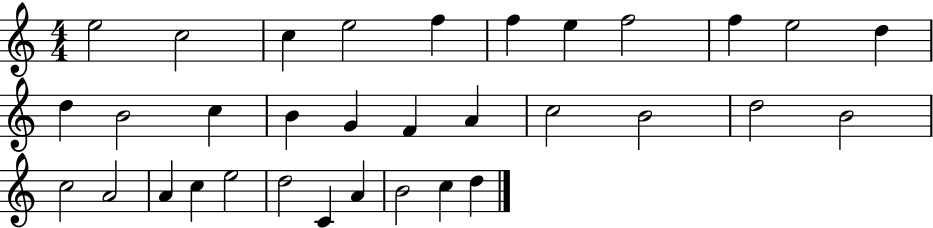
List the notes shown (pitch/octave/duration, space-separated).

E5/h C5/h C5/q E5/h F5/q F5/q E5/q F5/h F5/q E5/h D5/q D5/q B4/h C5/q B4/q G4/q F4/q A4/q C5/h B4/h D5/h B4/h C5/h A4/h A4/q C5/q E5/h D5/h C4/q A4/q B4/h C5/q D5/q